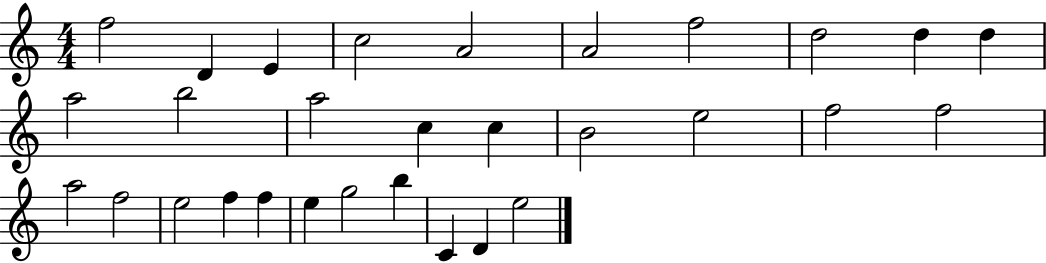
F5/h D4/q E4/q C5/h A4/h A4/h F5/h D5/h D5/q D5/q A5/h B5/h A5/h C5/q C5/q B4/h E5/h F5/h F5/h A5/h F5/h E5/h F5/q F5/q E5/q G5/h B5/q C4/q D4/q E5/h